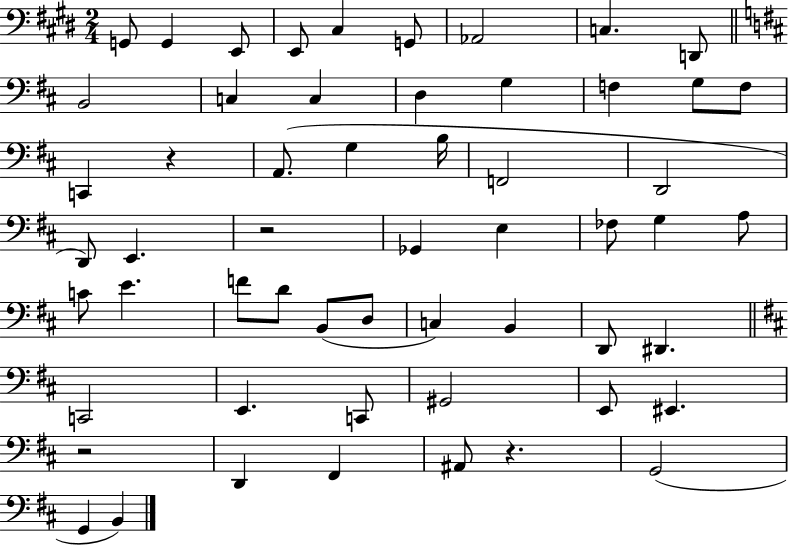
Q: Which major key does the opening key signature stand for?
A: E major